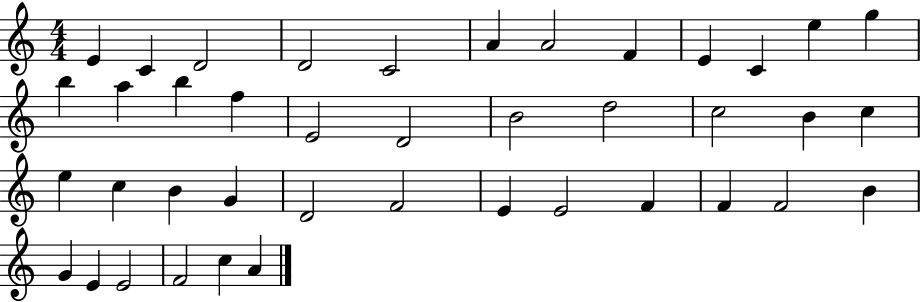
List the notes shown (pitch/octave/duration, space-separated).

E4/q C4/q D4/h D4/h C4/h A4/q A4/h F4/q E4/q C4/q E5/q G5/q B5/q A5/q B5/q F5/q E4/h D4/h B4/h D5/h C5/h B4/q C5/q E5/q C5/q B4/q G4/q D4/h F4/h E4/q E4/h F4/q F4/q F4/h B4/q G4/q E4/q E4/h F4/h C5/q A4/q